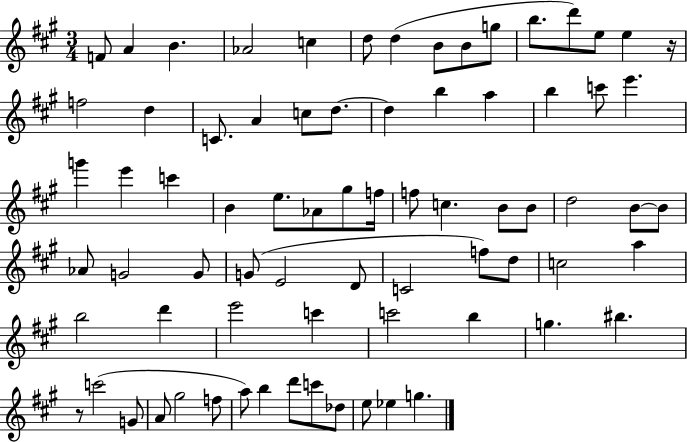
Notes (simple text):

F4/e A4/q B4/q. Ab4/h C5/q D5/e D5/q B4/e B4/e G5/e B5/e. D6/e E5/e E5/q R/s F5/h D5/q C4/e. A4/q C5/e D5/e. D5/q B5/q A5/q B5/q C6/e E6/q. G6/q E6/q C6/q B4/q E5/e. Ab4/e G#5/e F5/s F5/e C5/q. B4/e B4/e D5/h B4/e B4/e Ab4/e G4/h G4/e G4/e E4/h D4/e C4/h F5/e D5/e C5/h A5/q B5/h D6/q E6/h C6/q C6/h B5/q G5/q. B#5/q. R/e C6/h G4/e A4/e G#5/h F5/e A5/e B5/q D6/e C6/e Db5/e E5/e Eb5/q G5/q.